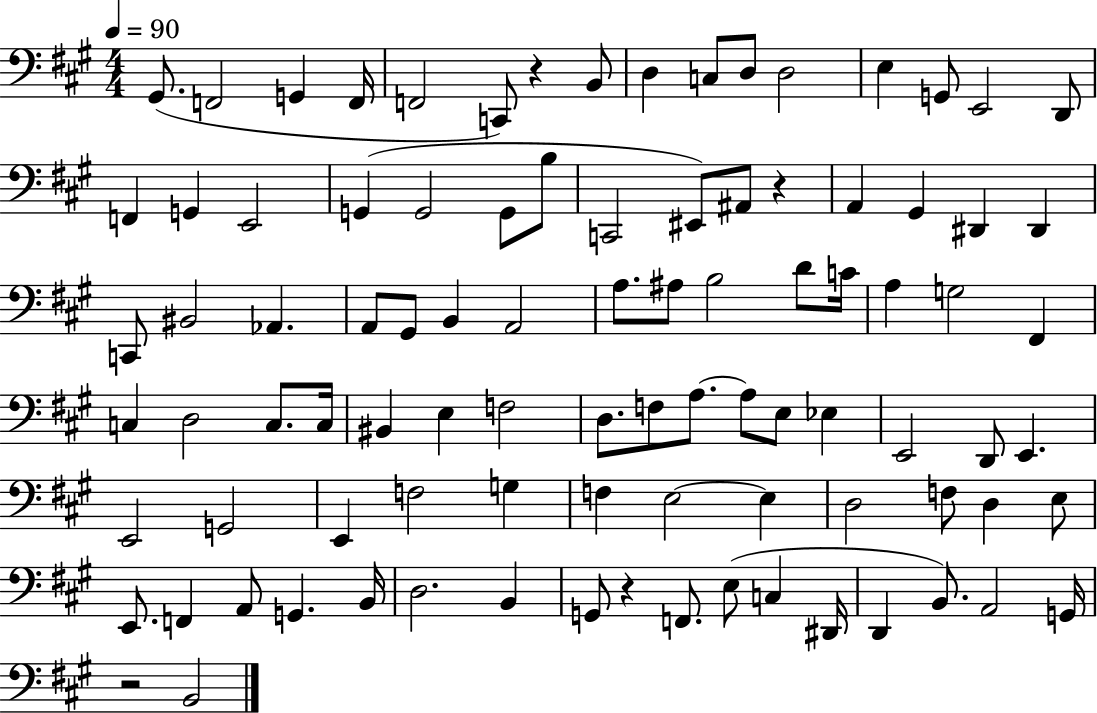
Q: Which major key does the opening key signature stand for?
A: A major